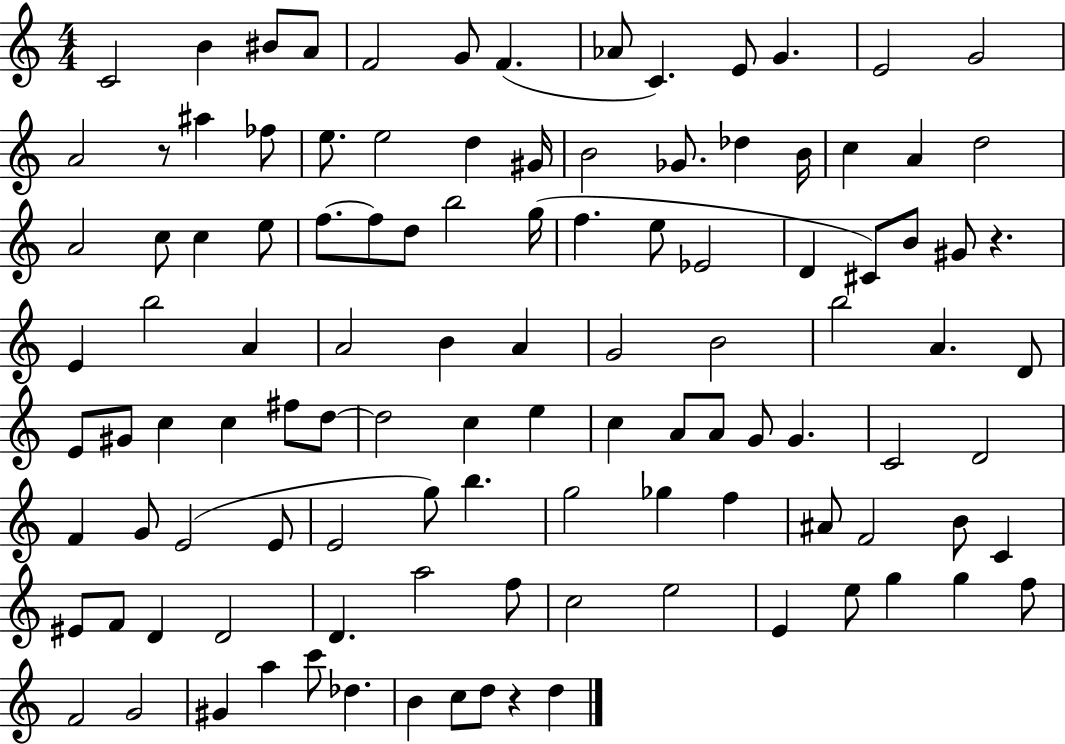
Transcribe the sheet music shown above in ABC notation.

X:1
T:
M:4/4
L:1/8
K:C
C4 B2 ^B A | F4 G (F3 | _A C3) E G3 | E4 G4 |
A4 z ^a2 _f | e3/2 e4 d2 ^G/2 | B4 _G3/2 _d2 B/2 | c2 A2 d4 |
A4 c c2 e | f3/2- f d b4 (g/2 | f3 e _E4 | D2 ^C) B ^G z3 |
E2 b4 A2 | A4 B2 A2 | G4 B4 | b4 A3 D |
E ^G c2 c2 ^f d- | d4 c2 e2 | c2 A A G G3 | C4 D4 |
F2 G (E4 E | E4 g) b3 | g4 _g2 f2 | ^A F4 B C2 |
^E F D2 D4 | D3 a4 f | c4 e4 | E2 e g2 g2 f |
F4 G4 | ^G2 a2 c' _d3 | B2 c d z2 d2 |]